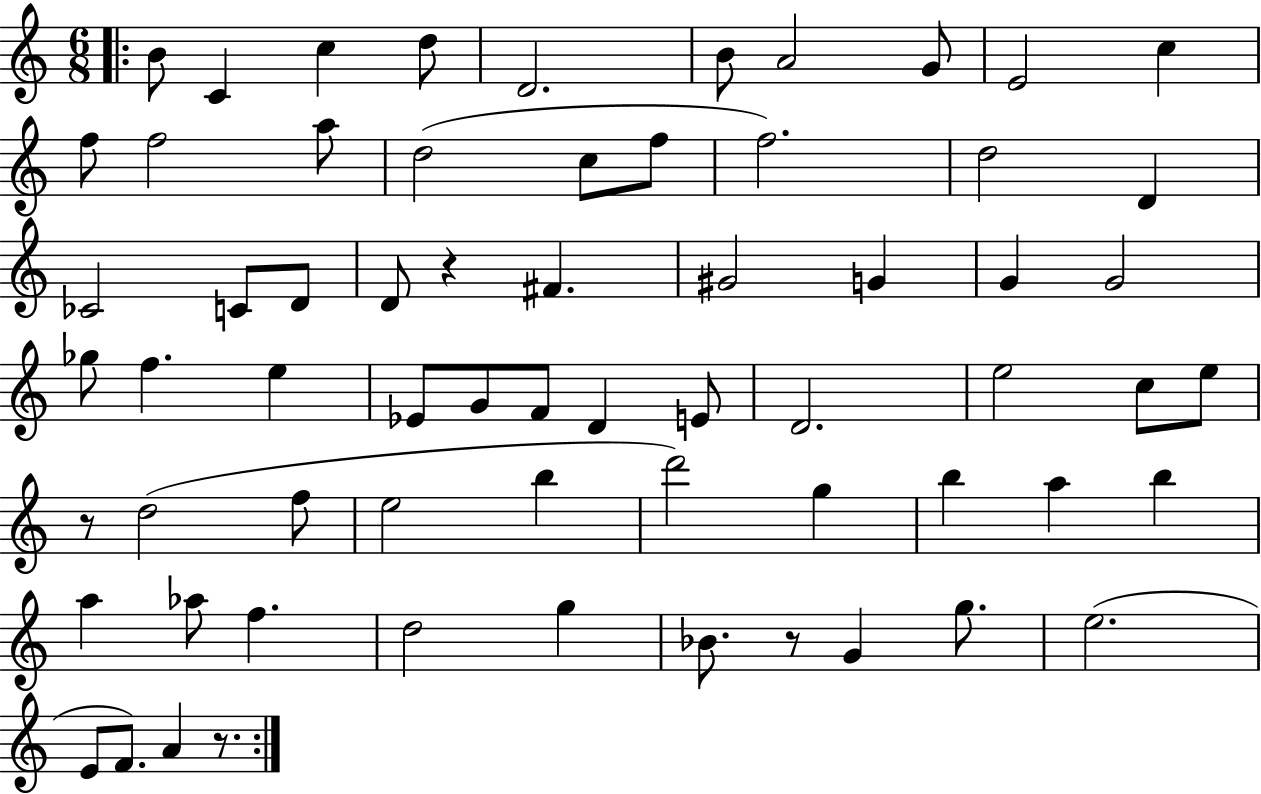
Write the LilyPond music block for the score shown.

{
  \clef treble
  \numericTimeSignature
  \time 6/8
  \key c \major
  \repeat volta 2 { \bar ".|:" b'8 c'4 c''4 d''8 | d'2. | b'8 a'2 g'8 | e'2 c''4 | \break f''8 f''2 a''8 | d''2( c''8 f''8 | f''2.) | d''2 d'4 | \break ces'2 c'8 d'8 | d'8 r4 fis'4. | gis'2 g'4 | g'4 g'2 | \break ges''8 f''4. e''4 | ees'8 g'8 f'8 d'4 e'8 | d'2. | e''2 c''8 e''8 | \break r8 d''2( f''8 | e''2 b''4 | d'''2) g''4 | b''4 a''4 b''4 | \break a''4 aes''8 f''4. | d''2 g''4 | bes'8. r8 g'4 g''8. | e''2.( | \break e'8 f'8.) a'4 r8. | }
}